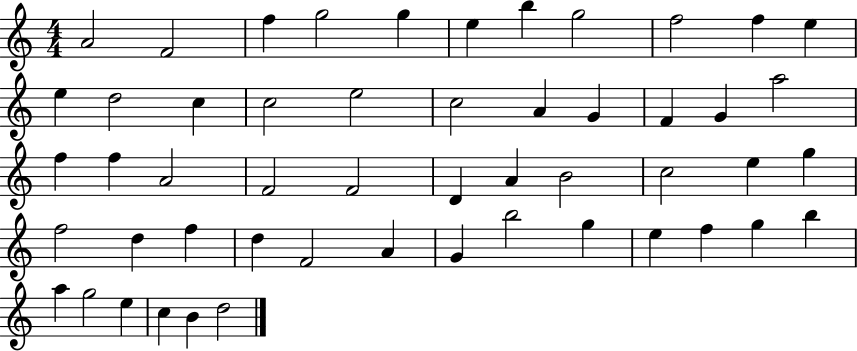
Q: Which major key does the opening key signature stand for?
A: C major